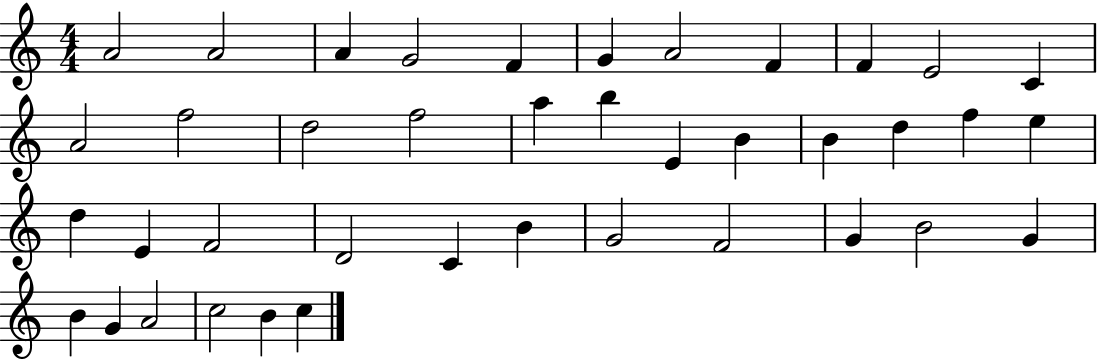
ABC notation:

X:1
T:
M:4/4
L:1/8
K:C
A4 A4 | A2 G4 F2 | G2 A4 F2 | F2 E4 C2 |
A4 f4 | d4 f4 | a2 b2 E2 B2 | B2 d2 f2 e2 |
d2 E2 F4 | D4 C2 B2 | G4 F4 | G2 B4 G2 |
B2 G2 A4 | c4 B2 c2 |]